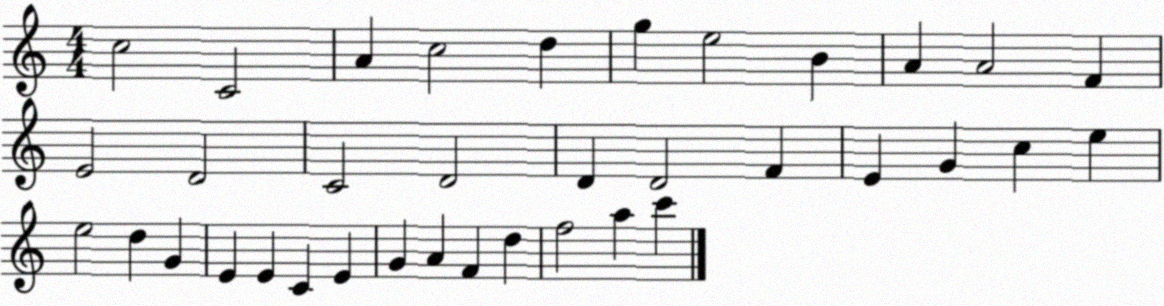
X:1
T:
M:4/4
L:1/8
K:C
c4 C4 | A2 c4 d2 | g2 e4 B2 | A2 A4 F2 |
E4 D4 | C4 D4 | D2 D4 F2 | E2 G2 c2 e2 |
e4 d2 G2 | E2 E2 C2 E2 | G2 A2 F2 d2 | f4 a2 c'2 |]